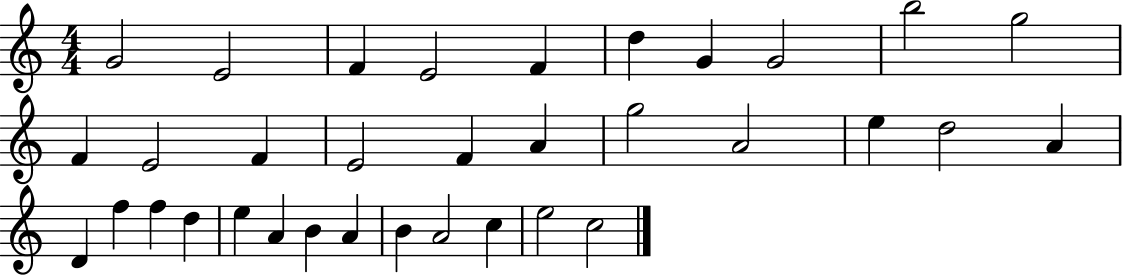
{
  \clef treble
  \numericTimeSignature
  \time 4/4
  \key c \major
  g'2 e'2 | f'4 e'2 f'4 | d''4 g'4 g'2 | b''2 g''2 | \break f'4 e'2 f'4 | e'2 f'4 a'4 | g''2 a'2 | e''4 d''2 a'4 | \break d'4 f''4 f''4 d''4 | e''4 a'4 b'4 a'4 | b'4 a'2 c''4 | e''2 c''2 | \break \bar "|."
}